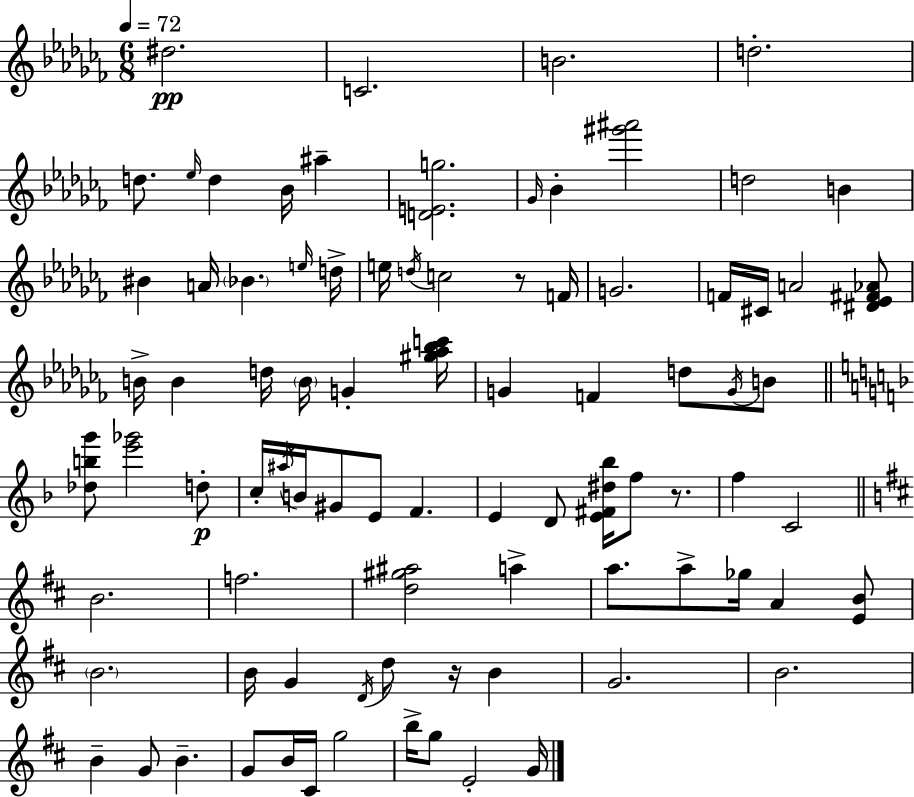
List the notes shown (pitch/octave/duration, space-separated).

D#5/h. C4/h. B4/h. D5/h. D5/e. {Eb5/s} D5/q Bb4/s A#5/q [D4,E4,G5]/h. {Gb4/s} Bb4/q [G#6,A#6]/h D5/h B4/q B#4/q A4/s Bb4/q. {E5/s} D5/s E5/s {D5/s} C5/h R/e F4/s G4/h. F4/s C#4/s A4/h [D#4,Eb4,F#4,Ab4]/e B4/s B4/q D5/s B4/s G4/q [G#5,Ab5,Bb5,C6]/s G4/q F4/q D5/e {G4/s} B4/e [Db5,B5,G6]/e [E6,Gb6]/h D5/e C5/s {A#5/s} B4/s G#4/e E4/e F4/q. E4/q D4/e [E4,F#4,D#5,Bb5]/s F5/e R/e. F5/q C4/h B4/h. F5/h. [D5,G#5,A#5]/h A5/q A5/e. A5/e Gb5/s A4/q [E4,B4]/e B4/h. B4/s G4/q {D4/s} D5/e R/s B4/q G4/h. B4/h. B4/q G4/e B4/q. G4/e B4/s C#4/s G5/h B5/s G5/e E4/h G4/s